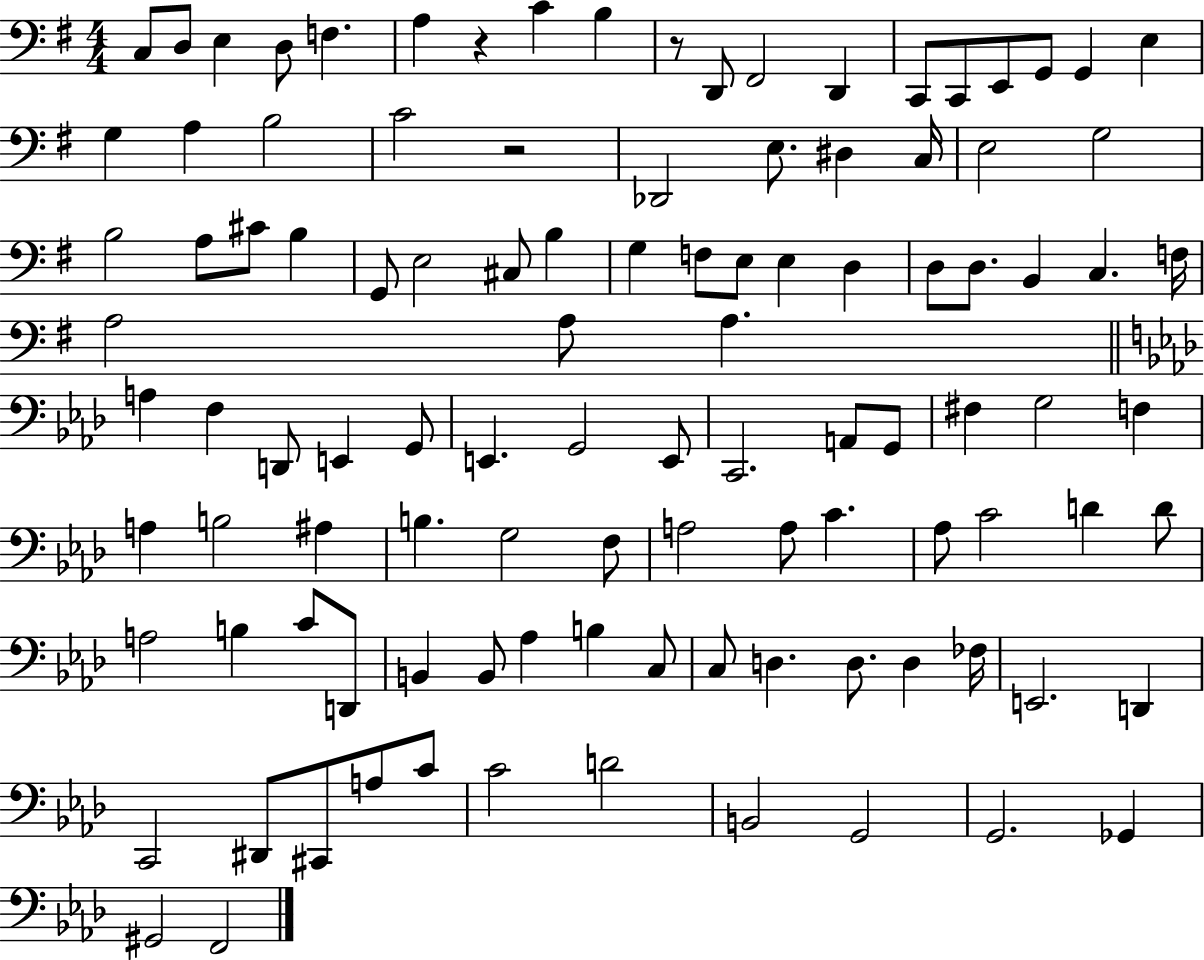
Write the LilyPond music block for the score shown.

{
  \clef bass
  \numericTimeSignature
  \time 4/4
  \key g \major
  c8 d8 e4 d8 f4. | a4 r4 c'4 b4 | r8 d,8 fis,2 d,4 | c,8 c,8 e,8 g,8 g,4 e4 | \break g4 a4 b2 | c'2 r2 | des,2 e8. dis4 c16 | e2 g2 | \break b2 a8 cis'8 b4 | g,8 e2 cis8 b4 | g4 f8 e8 e4 d4 | d8 d8. b,4 c4. f16 | \break a2 a8 a4. | \bar "||" \break \key f \minor a4 f4 d,8 e,4 g,8 | e,4. g,2 e,8 | c,2. a,8 g,8 | fis4 g2 f4 | \break a4 b2 ais4 | b4. g2 f8 | a2 a8 c'4. | aes8 c'2 d'4 d'8 | \break a2 b4 c'8 d,8 | b,4 b,8 aes4 b4 c8 | c8 d4. d8. d4 fes16 | e,2. d,4 | \break c,2 dis,8 cis,8 a8 c'8 | c'2 d'2 | b,2 g,2 | g,2. ges,4 | \break gis,2 f,2 | \bar "|."
}